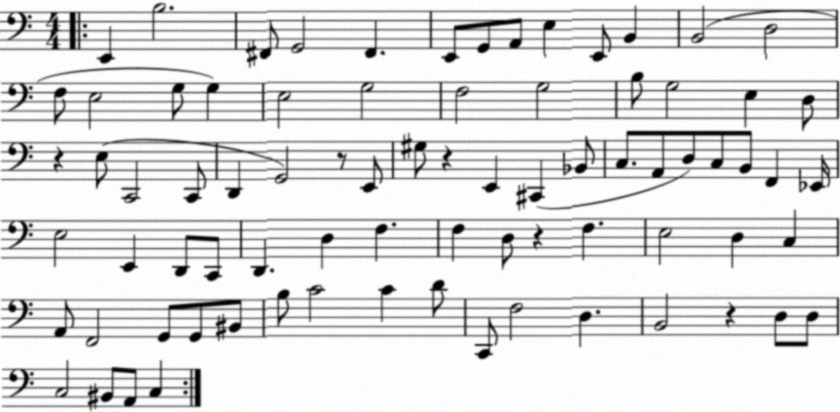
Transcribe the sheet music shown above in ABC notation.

X:1
T:
M:4/4
L:1/8
K:C clef=bass
|: E,,2 B,6 | ^F,, G,,4 ^F,,3 | E,, G,, A,, E,2 E,, B,,2 | (B,,4 D,4 |
F, E,4 G, G,2) | E,4 G,4 | F,4 G,4 | B, G,4 E,2 D, |
z2 (E, C,,4 C,, | D,,2 G,,4) z E,, | ^G, z2 E,,2 (^C,,2 _B,, | C,3/2 A,, D,) C, B,, F,,2 _E,,/2 |
E,4 E,,2 D,, C,, | D,,3 D,2 F,3 | F,2 D, z2 F,3 | E,4 D,2 C,2 |
A,, F,,4 G,, G,, ^B,, | B, C4 C2 D | C,, F,4 D,3 | B,,4 z2 D, D, |
C,4 ^B,, A,, C,2 :|